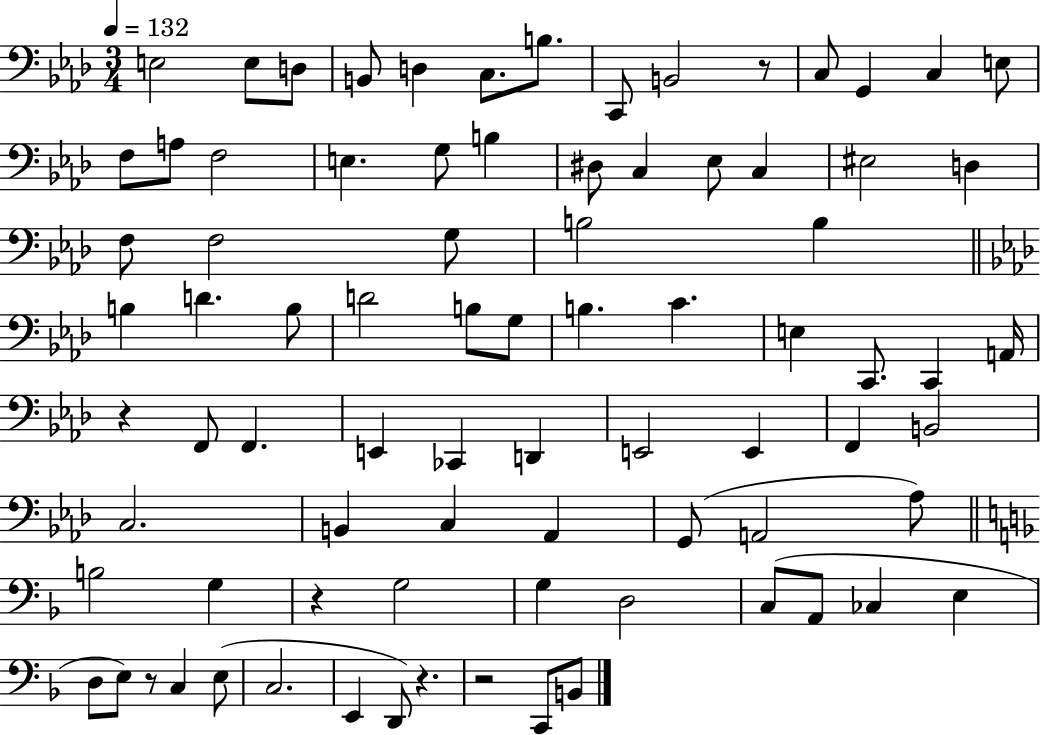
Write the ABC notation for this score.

X:1
T:
M:3/4
L:1/8
Q:1/4=132
K:Ab clef=bass
=E,4 =E, =D, | =B,, =D,2 C,3/2 =B,3/2 | C,, =B,,4 z | C, G,,2 C,2 =E, |
F, =A, F,4 | =E,3 G, =B,2 | ^D, C,2 E, C,2 | ^E,4 =D,2 |
F, F,4 G, | =B,4 =B,2 ||
K:Fm clef=bass
=B,2 =D3 =B, | =D4 =B, G, | =B,3 C3 | =E,2 C,,3/2 C,,2 =A,,/2 |
z2 F,, F,,3 | =E,,2 _C,,2 =D,,2 | =E,,4 =E,,2 | F,,2 =B,,4 |
C,6 | =B,,2 C,2 A,,2 | (G,, =A,,4 _A,) ||
K:Dm clef=bass
=B,4 G,2 | z2 G,4 | G,2 D,4 | (C, A,, _C,2 E,2 |
D, E,) z C,2 (E, | C,6 | E,,2 D,,) z3 | z4 C,, =B,, |]